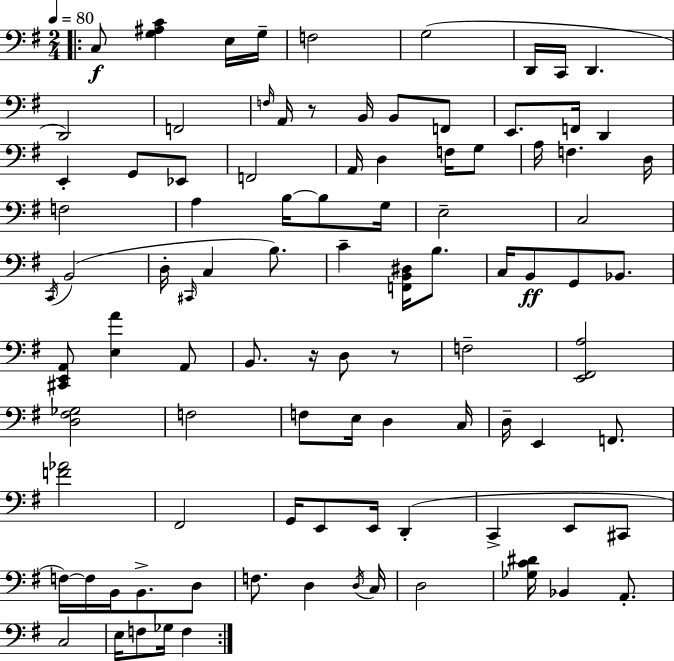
C3/e [G3,A#3,C4]/q E3/s G3/s F3/h G3/h D2/s C2/s D2/q. D2/h F2/h {F3/s} A2/s R/e B2/s B2/e F2/e E2/e. F2/s D2/q E2/q G2/e Eb2/e F2/h A2/s D3/q F3/s G3/e A3/s F3/q. D3/s F3/h A3/q B3/s B3/e G3/s E3/h C3/h {C2/s} B2/h D3/s {C#2/s} C3/q B3/e. C4/q [F2,B2,D#3]/s B3/e. C3/s B2/e G2/e Bb2/e. [C#2,E2,A2]/e [E3,A4]/q A2/e B2/e. R/s D3/e R/e F3/h [E2,F#2,A3]/h [D3,F#3,Gb3]/h F3/h F3/e E3/s D3/q C3/s D3/s E2/q F2/e. [F4,Ab4]/h F#2/h G2/s E2/e E2/s D2/q C2/q E2/e C#2/e F3/s F3/s B2/s B2/e. D3/e F3/e. D3/q {D3/s} C3/s D3/h [Gb3,C4,D#4]/s Bb2/q A2/e. C3/h E3/s F3/e Gb3/s F3/q